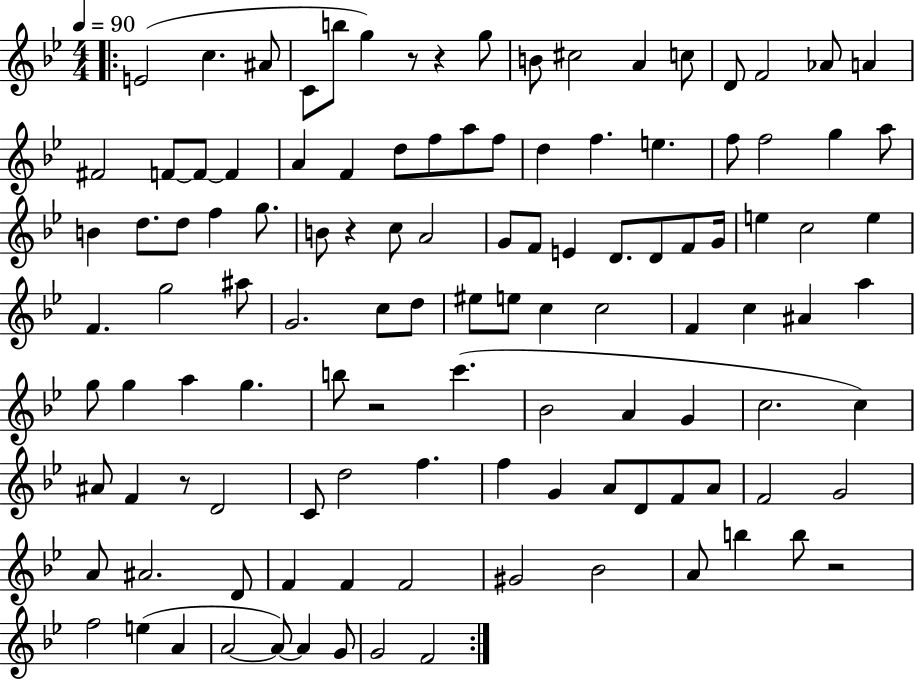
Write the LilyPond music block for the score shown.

{
  \clef treble
  \numericTimeSignature
  \time 4/4
  \key bes \major
  \tempo 4 = 90
  \repeat volta 2 { \bar ".|:" e'2( c''4. ais'8 | c'8 b''8 g''4) r8 r4 g''8 | b'8 cis''2 a'4 c''8 | d'8 f'2 aes'8 a'4 | \break fis'2 f'8~ f'8~ f'4 | a'4 f'4 d''8 f''8 a''8 f''8 | d''4 f''4. e''4. | f''8 f''2 g''4 a''8 | \break b'4 d''8. d''8 f''4 g''8. | b'8 r4 c''8 a'2 | g'8 f'8 e'4 d'8. d'8 f'8 g'16 | e''4 c''2 e''4 | \break f'4. g''2 ais''8 | g'2. c''8 d''8 | eis''8 e''8 c''4 c''2 | f'4 c''4 ais'4 a''4 | \break g''8 g''4 a''4 g''4. | b''8 r2 c'''4.( | bes'2 a'4 g'4 | c''2. c''4) | \break ais'8 f'4 r8 d'2 | c'8 d''2 f''4. | f''4 g'4 a'8 d'8 f'8 a'8 | f'2 g'2 | \break a'8 ais'2. d'8 | f'4 f'4 f'2 | gis'2 bes'2 | a'8 b''4 b''8 r2 | \break f''2 e''4( a'4 | a'2~ a'8~) a'4 g'8 | g'2 f'2 | }
}